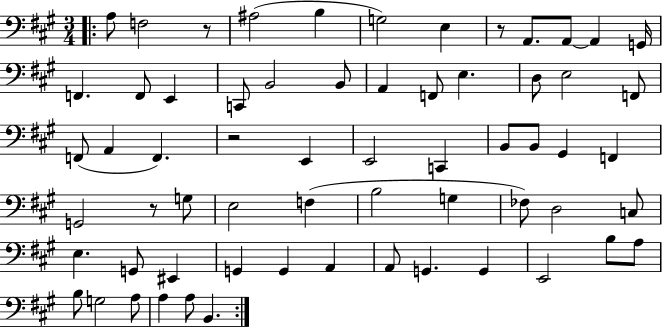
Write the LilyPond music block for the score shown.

{
  \clef bass
  \numericTimeSignature
  \time 3/4
  \key a \major
  \repeat volta 2 { \bar ".|:" a8 f2 r8 | ais2( b4 | g2) e4 | r8 a,8. a,8~ a,4 g,16 | \break f,4. f,8 e,4 | c,8 b,2 b,8 | a,4 f,8 e4. | d8 e2 f,8 | \break f,8( a,4 f,4.) | r2 e,4 | e,2 c,4 | b,8 b,8 gis,4 f,4 | \break g,2 r8 g8 | e2 f4( | b2 g4 | fes8) d2 c8 | \break e4. g,8 eis,4 | g,4 g,4 a,4 | a,8 g,4. g,4 | e,2 b8 a8 | \break b8 g2 a8 | a4 a8 b,4. | }
}